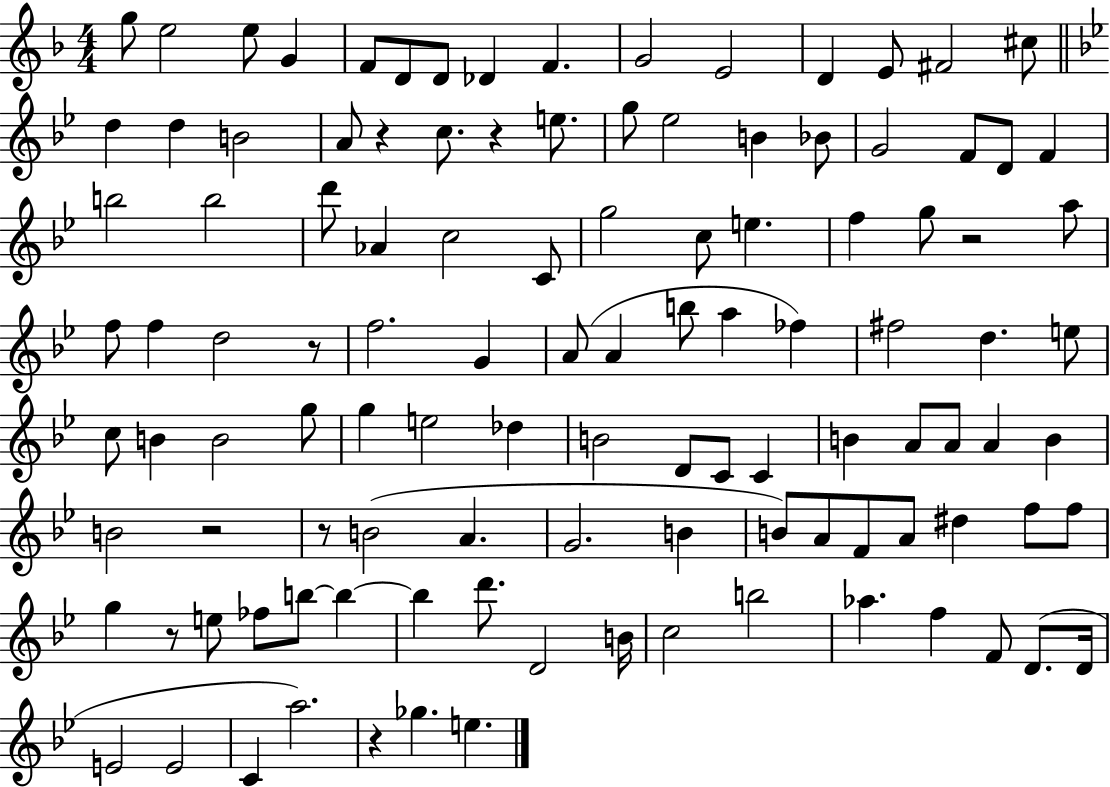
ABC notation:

X:1
T:
M:4/4
L:1/8
K:F
g e4 e G2 | F D D _D2 F3 | G4 E4 | D2 E ^F4 ^c ||
K:Gm
d2 d2 =B4 | A z2 c3/2 z2 =e3/2 | g e4 =B2 _B | G4 F D F2 |
=b4 =b4 | d' _A2 c4 C | g4 c =e3 | f2 g z4 a |
f f2 d4 z | f6 G2 | (A A2 =b a2 _f2) | ^f4 d3 =e |
c =B2 =B4 g | g2 =e4 _d2 | =B4 D C C2 | =B2 A A A2 =B2 |
=B4 z4 | z (=B4 A3 | G6 =B2 | =B) A F A ^d2 f f |
g2 z =e _f =b- =b2- | =b2 d'3/2 D4 =B/2 | c4 =b4 | _a3 f2 F (D3/2 D/2 |
=E4 =E4 | C2 a6) | z2 _g3 =e3 |]